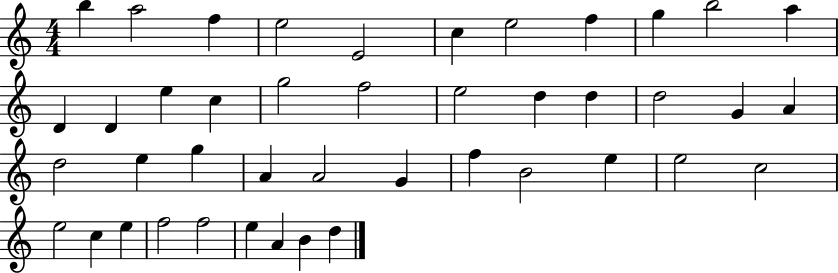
X:1
T:
M:4/4
L:1/8
K:C
b2 a4 f2 | e4 E4 | c2 e4 f2 | g2 b4 a2 |
D2 D2 e2 c2 | g4 f4 | e4 d2 d2 | d4 G2 A2 |
d4 e2 g2 | A2 A4 G2 | f2 B4 e2 | e4 c4 |
e4 c2 e2 | f4 f4 | e2 A2 B2 d2 |]